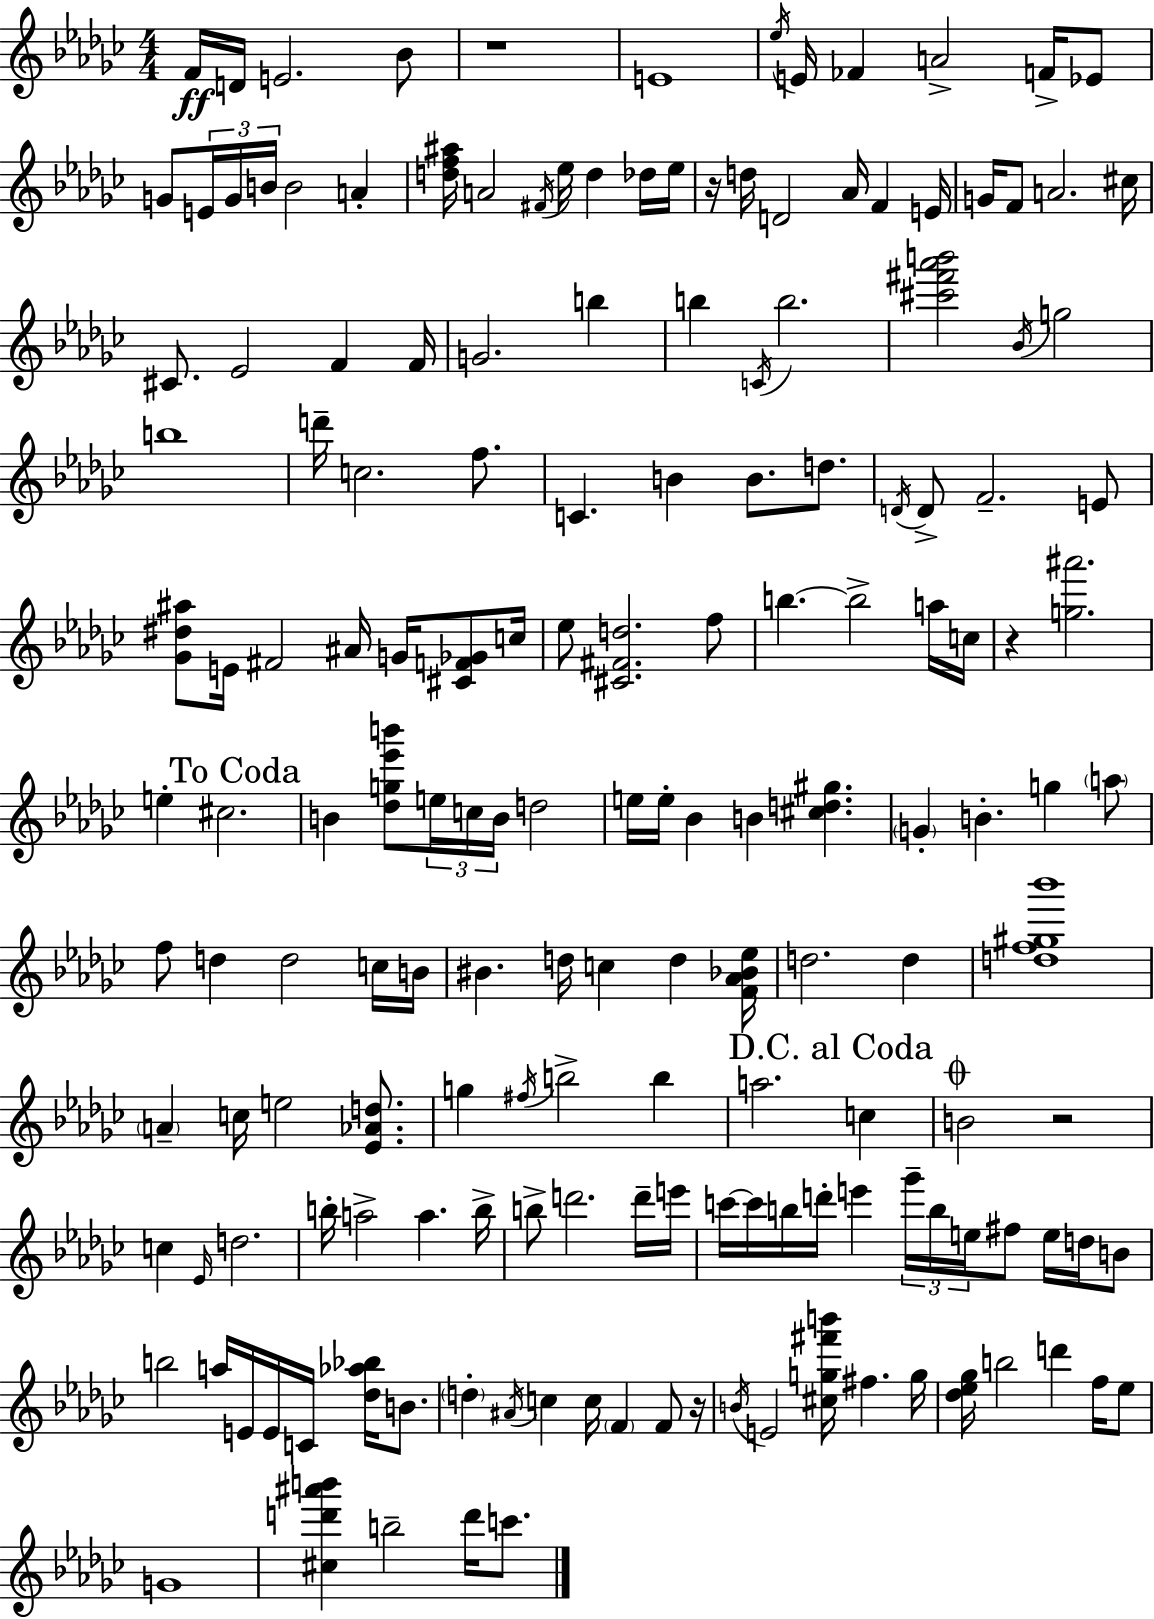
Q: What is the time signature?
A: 4/4